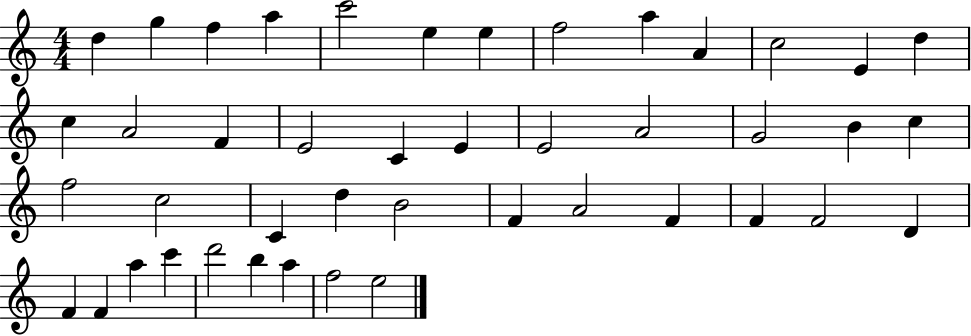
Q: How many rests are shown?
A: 0